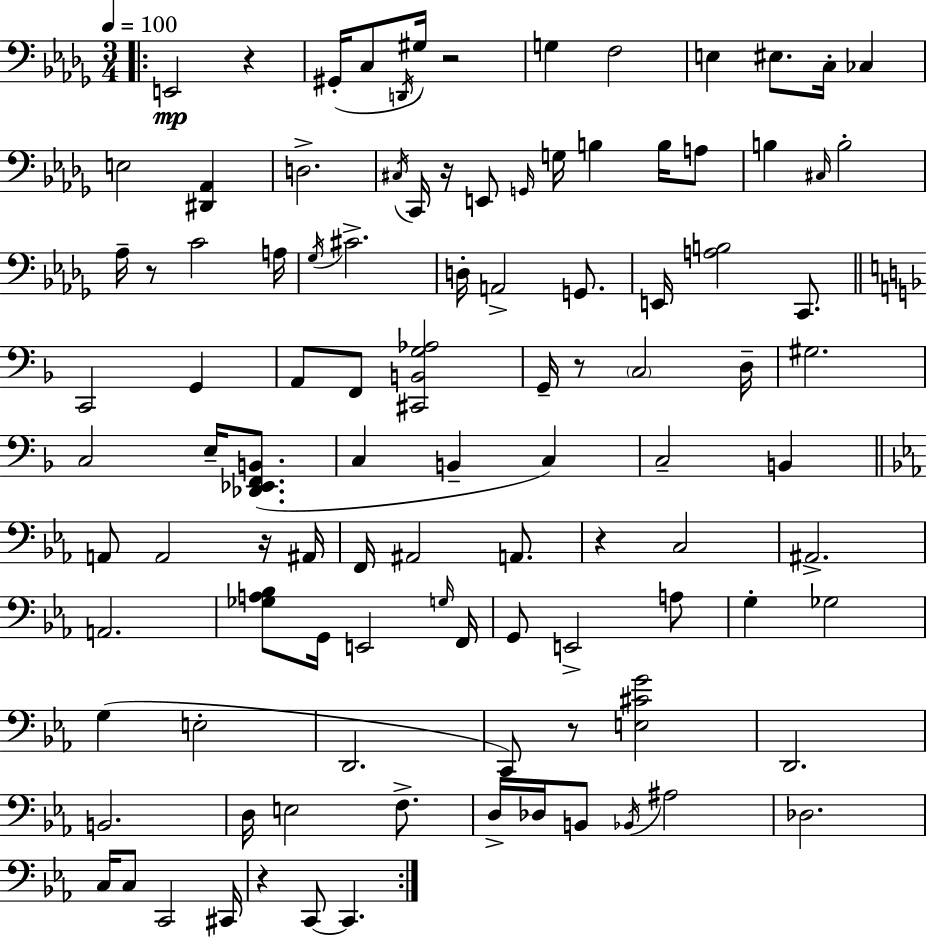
X:1
T:
M:3/4
L:1/8
Q:1/4=100
K:Bbm clef=bass
|: !mp!=E,,4 z2 | (.^G,,/2 C, {/=D,,/2} ^G,/2) z4 | =G,2 F,4 | =E,2 ^E,3/2 .C,/2 _C,2 |
=E,4 [^D,,A,,]2 | !accent!=D,6 | {/^C,/2} =C,,/2 z/2 =E,, {=G,,/2} =G,/2 =B,2 =B,/2 =A, | =B,2 {^C,/2} .=B,4 |
!tenuto!A,/2 z C4 =A,/2 | {/G,/2} !accent!^C6 | .=D,/2 !accent!=A,,4 =G,,3/2 | =E,,/2 [=A,=B,]4 C,,3/2 ||
K:Dm clef=bass
C,,4 G,,2 | A,, F,, [^C,,=B,,G,_A,]4 | !tenuto!G,,/2 z C,4 !tenuto!D,/2 | ^G,6 |
C,4 !tenuto!E,/2 ([_D,,_E,,F,,=B,,]3/2 | C,2 !tenuto!=B,,2 C,2) | !tenuto!C,4 =B,,2 ||
K:Eb clef=bass
=A,, =A,,4 z/2 ^A,,/2 | F,,/2 ^A,,4 =A,,3/2 | z2 C,4 | !accent!^A,,6 |
=A,,6 | [_G,=A,B,] =G,,/2 =E,,4 {=G,/2} F,,/2 | G,, !accent!=E,,4 =A, | .G,2 _G,4 |
(G,2 .=E,4 | D,,6 | C,,) z [=E,^CG]4 | D,,6 |
=B,,6 | D,/2 =E,4 !accent!F,3/2 | !accent!D,/2 _D,/2 =B,, {/_B,,/2} ^A,4 | _D,6 |
C,/2 C, C,,4 ^C,,/2 | z2 C,,- C,,3 :|